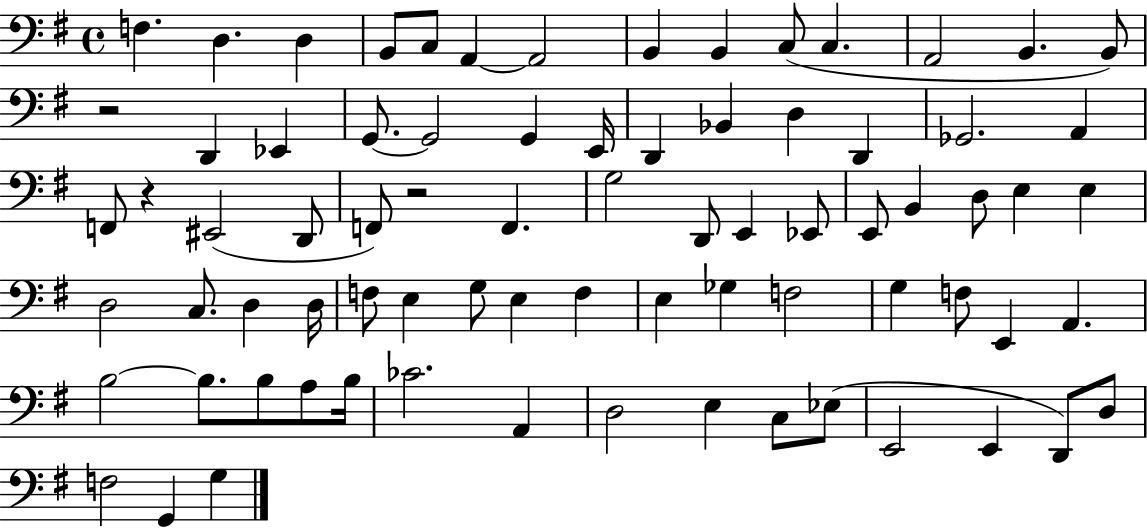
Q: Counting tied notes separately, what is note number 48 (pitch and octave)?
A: E3